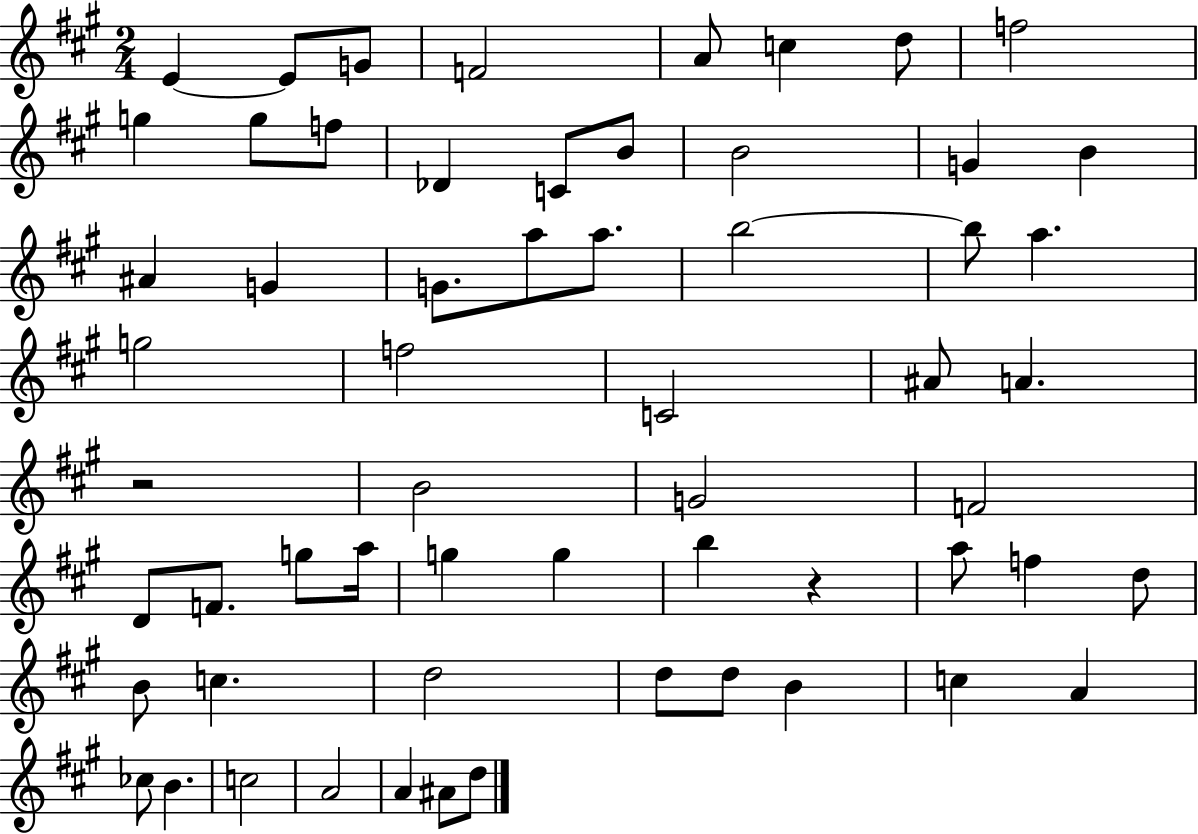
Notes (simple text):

E4/q E4/e G4/e F4/h A4/e C5/q D5/e F5/h G5/q G5/e F5/e Db4/q C4/e B4/e B4/h G4/q B4/q A#4/q G4/q G4/e. A5/e A5/e. B5/h B5/e A5/q. G5/h F5/h C4/h A#4/e A4/q. R/h B4/h G4/h F4/h D4/e F4/e. G5/e A5/s G5/q G5/q B5/q R/q A5/e F5/q D5/e B4/e C5/q. D5/h D5/e D5/e B4/q C5/q A4/q Cb5/e B4/q. C5/h A4/h A4/q A#4/e D5/e